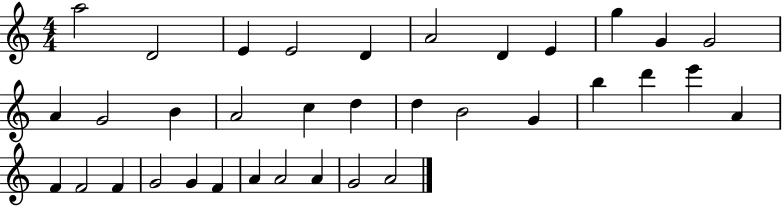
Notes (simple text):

A5/h D4/h E4/q E4/h D4/q A4/h D4/q E4/q G5/q G4/q G4/h A4/q G4/h B4/q A4/h C5/q D5/q D5/q B4/h G4/q B5/q D6/q E6/q A4/q F4/q F4/h F4/q G4/h G4/q F4/q A4/q A4/h A4/q G4/h A4/h